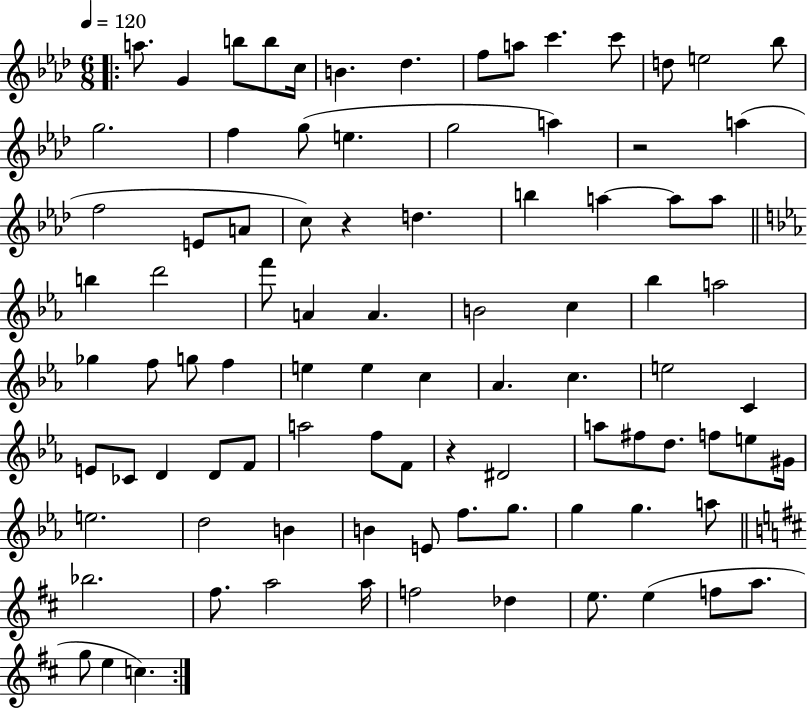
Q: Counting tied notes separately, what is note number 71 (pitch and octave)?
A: F5